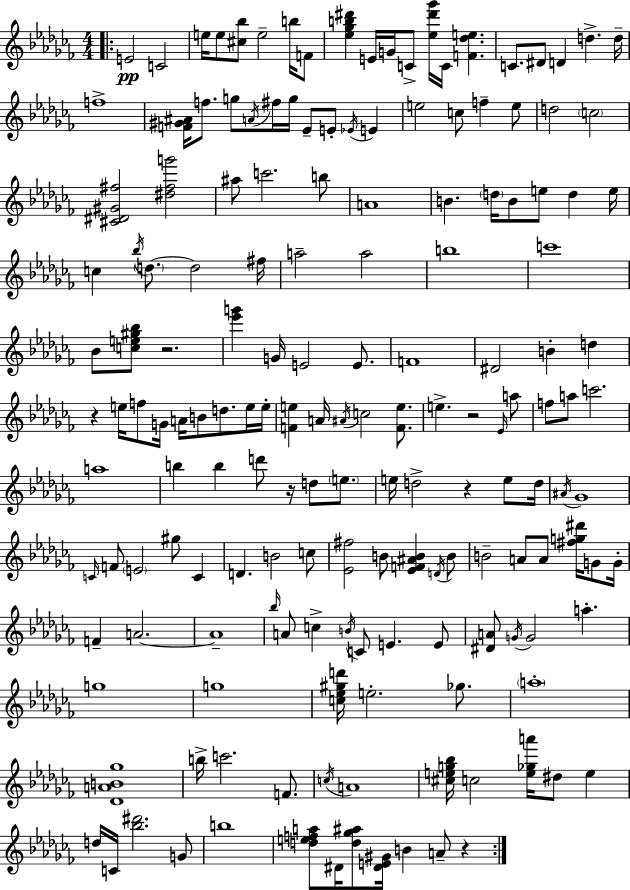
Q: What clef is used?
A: treble